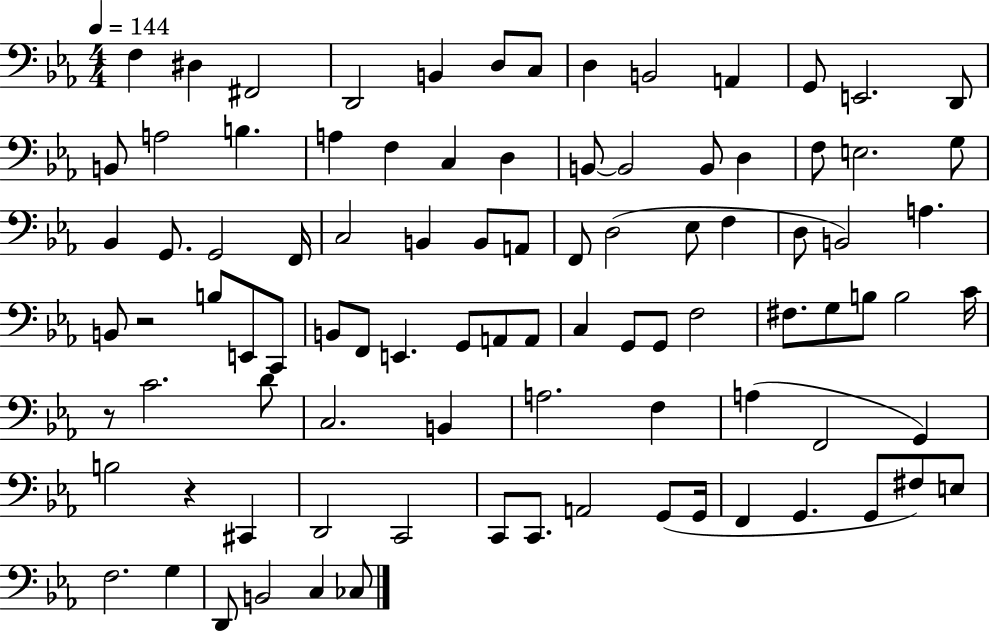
F3/q D#3/q F#2/h D2/h B2/q D3/e C3/e D3/q B2/h A2/q G2/e E2/h. D2/e B2/e A3/h B3/q. A3/q F3/q C3/q D3/q B2/e B2/h B2/e D3/q F3/e E3/h. G3/e Bb2/q G2/e. G2/h F2/s C3/h B2/q B2/e A2/e F2/e D3/h Eb3/e F3/q D3/e B2/h A3/q. B2/e R/h B3/e E2/e C2/e B2/e F2/e E2/q. G2/e A2/e A2/e C3/q G2/e G2/e F3/h F#3/e. G3/e B3/e B3/h C4/s R/e C4/h. D4/e C3/h. B2/q A3/h. F3/q A3/q F2/h G2/q B3/h R/q C#2/q D2/h C2/h C2/e C2/e. A2/h G2/e G2/s F2/q G2/q. G2/e F#3/e E3/e F3/h. G3/q D2/e B2/h C3/q Cb3/e